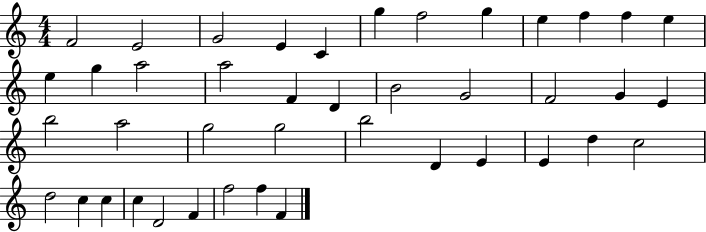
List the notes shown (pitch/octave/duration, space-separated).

F4/h E4/h G4/h E4/q C4/q G5/q F5/h G5/q E5/q F5/q F5/q E5/q E5/q G5/q A5/h A5/h F4/q D4/q B4/h G4/h F4/h G4/q E4/q B5/h A5/h G5/h G5/h B5/h D4/q E4/q E4/q D5/q C5/h D5/h C5/q C5/q C5/q D4/h F4/q F5/h F5/q F4/q